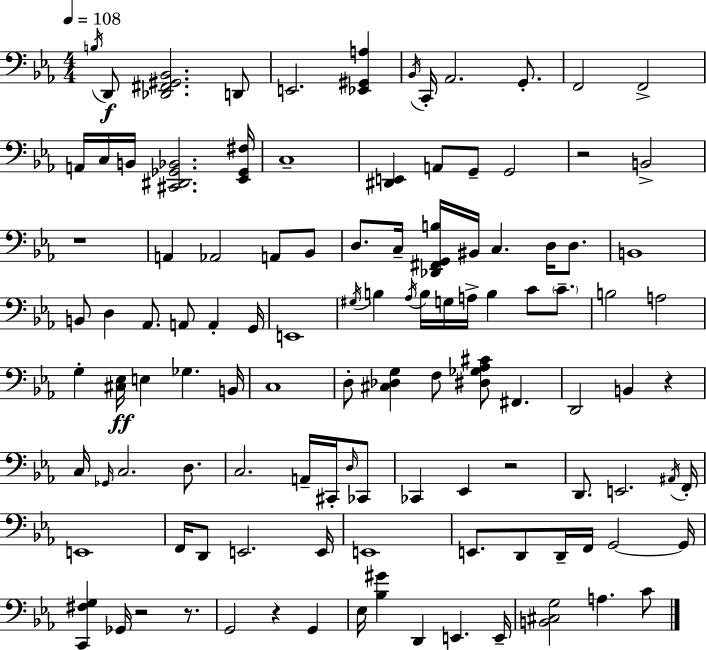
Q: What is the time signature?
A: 4/4